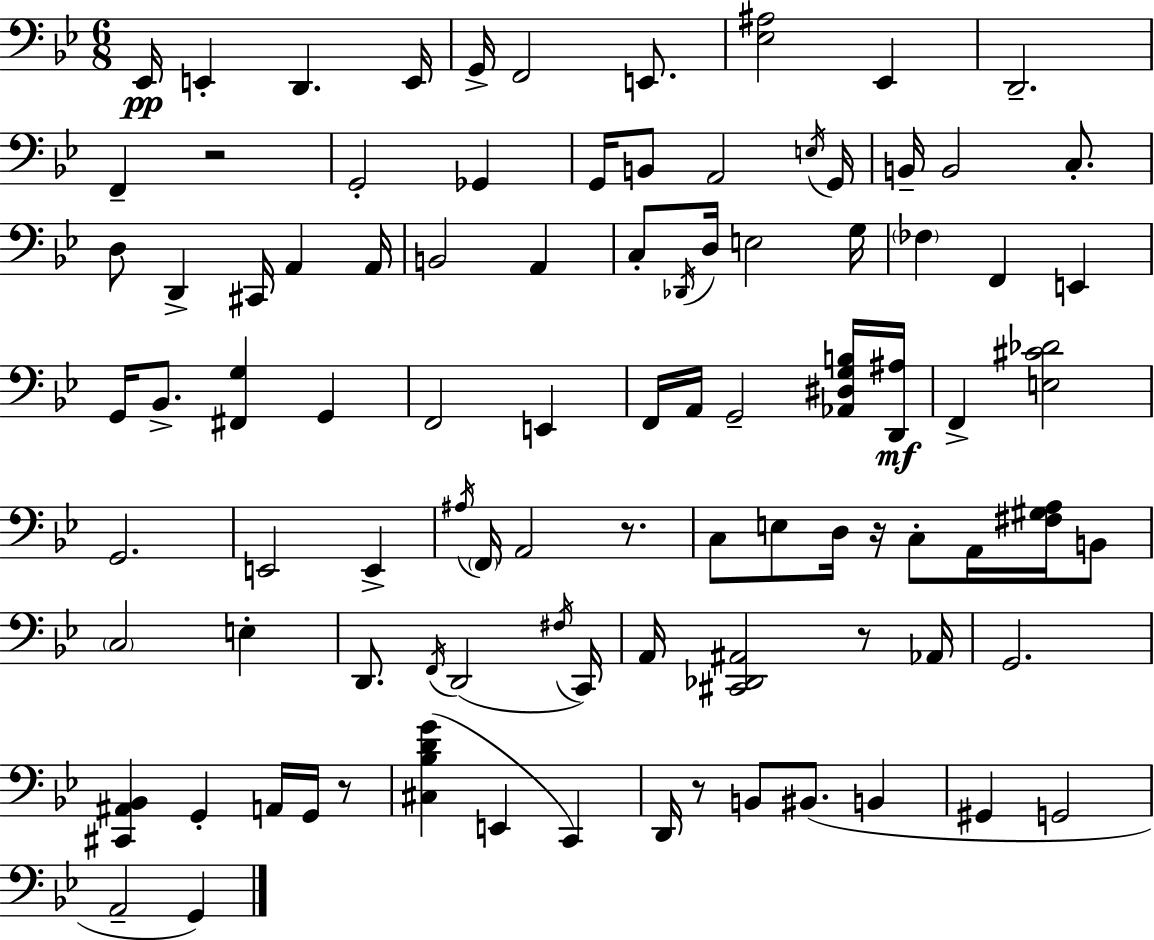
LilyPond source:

{
  \clef bass
  \numericTimeSignature
  \time 6/8
  \key g \minor
  ees,16\pp e,4-. d,4. e,16 | g,16-> f,2 e,8. | <ees ais>2 ees,4 | d,2.-- | \break f,4-- r2 | g,2-. ges,4 | g,16 b,8 a,2 \acciaccatura { e16 } g,16 | b,16-- b,2 c8.-. | \break d8 d,4-> cis,16 a,4 a,16 | b,2 a,4 | c8-. \acciaccatura { des,16 } d16 e2 g16 | \parenthesize fes4 f,4 e,4 | \break g,16 bes,8.-> <fis, g>4 g,4 | f,2 e,4 | f,16 a,16 g,2-- <aes, dis g b>16 <d, ais>16\mf | f,4-> <e cis' des'>2 | \break g,2. | e,2 e,4-> | \acciaccatura { ais16 } \parenthesize f,16 a,2 r8. | c8 e8 d16 r16 c8-. a,16 <fis gis a>16 b,8 | \break \parenthesize c2 e4-. | d,8. \acciaccatura { f,16 } d,2( \acciaccatura { fis16 } c,16) | a,16 <cis, des, ais,>2 r8 aes,16 | g,2. | \break <cis, ais, bes,>4 g,4-. a,16 g,16 r8 | <cis bes d' g'>4( e,4 c,4) | d,16 r8 b,8 bis,8.( b,4 | gis,4 g,2 | \break a,2-- g,4) | \bar "|."
}